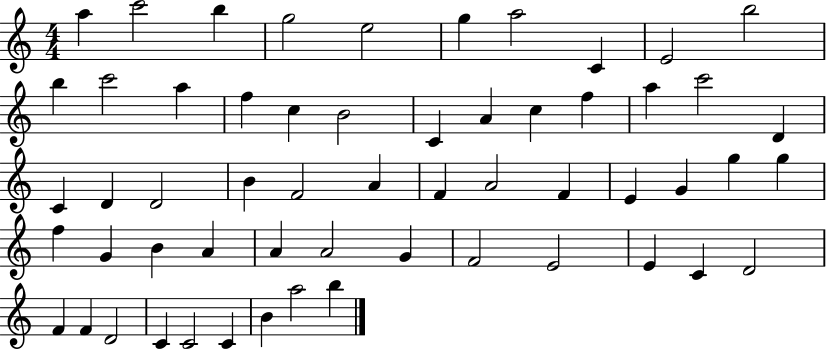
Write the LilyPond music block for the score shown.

{
  \clef treble
  \numericTimeSignature
  \time 4/4
  \key c \major
  a''4 c'''2 b''4 | g''2 e''2 | g''4 a''2 c'4 | e'2 b''2 | \break b''4 c'''2 a''4 | f''4 c''4 b'2 | c'4 a'4 c''4 f''4 | a''4 c'''2 d'4 | \break c'4 d'4 d'2 | b'4 f'2 a'4 | f'4 a'2 f'4 | e'4 g'4 g''4 g''4 | \break f''4 g'4 b'4 a'4 | a'4 a'2 g'4 | f'2 e'2 | e'4 c'4 d'2 | \break f'4 f'4 d'2 | c'4 c'2 c'4 | b'4 a''2 b''4 | \bar "|."
}